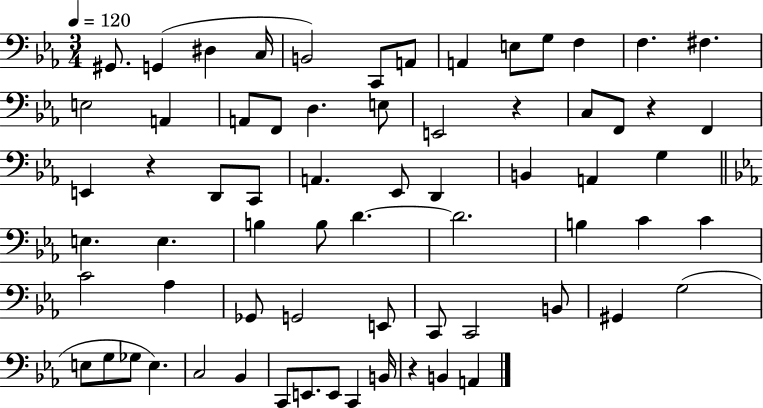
G#2/e. G2/q D#3/q C3/s B2/h C2/e A2/e A2/q E3/e G3/e F3/q F3/q. F#3/q. E3/h A2/q A2/e F2/e D3/q. E3/e E2/h R/q C3/e F2/e R/q F2/q E2/q R/q D2/e C2/e A2/q. Eb2/e D2/q B2/q A2/q G3/q E3/q. E3/q. B3/q B3/e D4/q. D4/h. B3/q C4/q C4/q C4/h Ab3/q Gb2/e G2/h E2/e C2/e C2/h B2/e G#2/q G3/h E3/e G3/e Gb3/e E3/q. C3/h Bb2/q C2/e E2/e. E2/e C2/q B2/s R/q B2/q A2/q